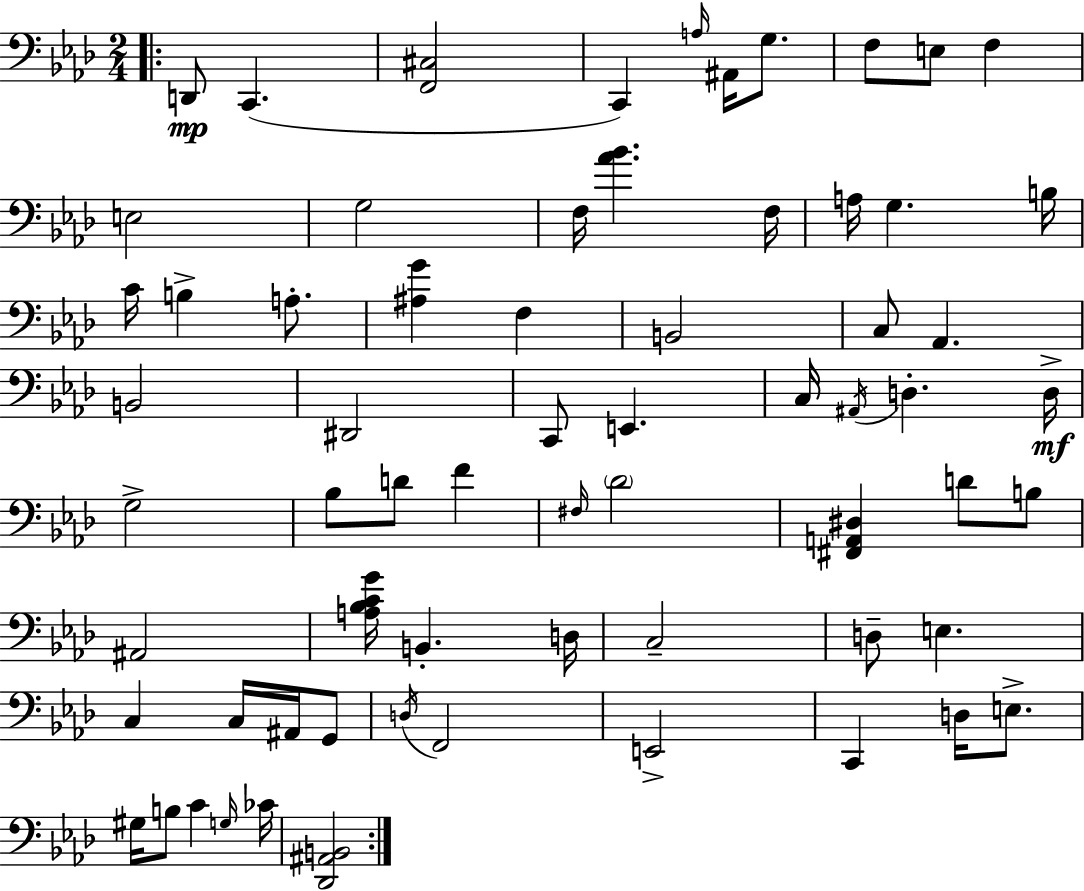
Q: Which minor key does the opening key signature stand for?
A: F minor